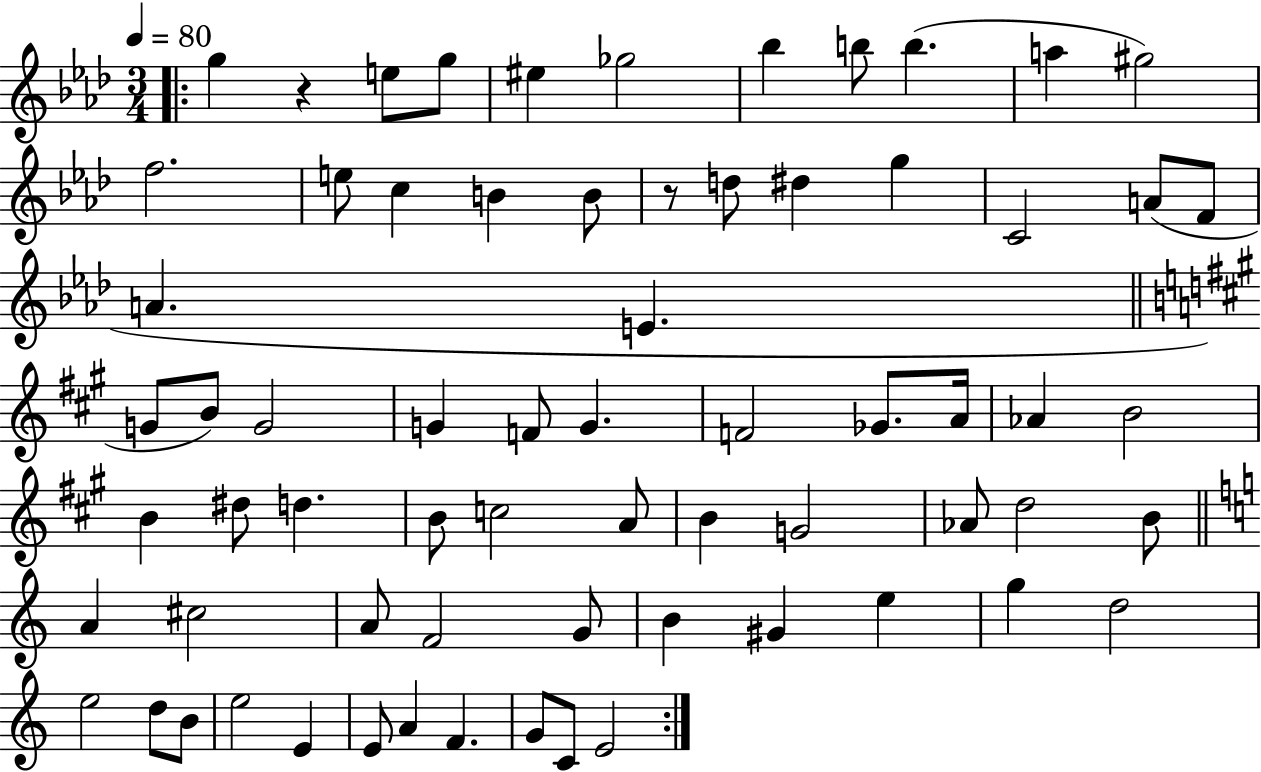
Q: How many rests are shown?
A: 2